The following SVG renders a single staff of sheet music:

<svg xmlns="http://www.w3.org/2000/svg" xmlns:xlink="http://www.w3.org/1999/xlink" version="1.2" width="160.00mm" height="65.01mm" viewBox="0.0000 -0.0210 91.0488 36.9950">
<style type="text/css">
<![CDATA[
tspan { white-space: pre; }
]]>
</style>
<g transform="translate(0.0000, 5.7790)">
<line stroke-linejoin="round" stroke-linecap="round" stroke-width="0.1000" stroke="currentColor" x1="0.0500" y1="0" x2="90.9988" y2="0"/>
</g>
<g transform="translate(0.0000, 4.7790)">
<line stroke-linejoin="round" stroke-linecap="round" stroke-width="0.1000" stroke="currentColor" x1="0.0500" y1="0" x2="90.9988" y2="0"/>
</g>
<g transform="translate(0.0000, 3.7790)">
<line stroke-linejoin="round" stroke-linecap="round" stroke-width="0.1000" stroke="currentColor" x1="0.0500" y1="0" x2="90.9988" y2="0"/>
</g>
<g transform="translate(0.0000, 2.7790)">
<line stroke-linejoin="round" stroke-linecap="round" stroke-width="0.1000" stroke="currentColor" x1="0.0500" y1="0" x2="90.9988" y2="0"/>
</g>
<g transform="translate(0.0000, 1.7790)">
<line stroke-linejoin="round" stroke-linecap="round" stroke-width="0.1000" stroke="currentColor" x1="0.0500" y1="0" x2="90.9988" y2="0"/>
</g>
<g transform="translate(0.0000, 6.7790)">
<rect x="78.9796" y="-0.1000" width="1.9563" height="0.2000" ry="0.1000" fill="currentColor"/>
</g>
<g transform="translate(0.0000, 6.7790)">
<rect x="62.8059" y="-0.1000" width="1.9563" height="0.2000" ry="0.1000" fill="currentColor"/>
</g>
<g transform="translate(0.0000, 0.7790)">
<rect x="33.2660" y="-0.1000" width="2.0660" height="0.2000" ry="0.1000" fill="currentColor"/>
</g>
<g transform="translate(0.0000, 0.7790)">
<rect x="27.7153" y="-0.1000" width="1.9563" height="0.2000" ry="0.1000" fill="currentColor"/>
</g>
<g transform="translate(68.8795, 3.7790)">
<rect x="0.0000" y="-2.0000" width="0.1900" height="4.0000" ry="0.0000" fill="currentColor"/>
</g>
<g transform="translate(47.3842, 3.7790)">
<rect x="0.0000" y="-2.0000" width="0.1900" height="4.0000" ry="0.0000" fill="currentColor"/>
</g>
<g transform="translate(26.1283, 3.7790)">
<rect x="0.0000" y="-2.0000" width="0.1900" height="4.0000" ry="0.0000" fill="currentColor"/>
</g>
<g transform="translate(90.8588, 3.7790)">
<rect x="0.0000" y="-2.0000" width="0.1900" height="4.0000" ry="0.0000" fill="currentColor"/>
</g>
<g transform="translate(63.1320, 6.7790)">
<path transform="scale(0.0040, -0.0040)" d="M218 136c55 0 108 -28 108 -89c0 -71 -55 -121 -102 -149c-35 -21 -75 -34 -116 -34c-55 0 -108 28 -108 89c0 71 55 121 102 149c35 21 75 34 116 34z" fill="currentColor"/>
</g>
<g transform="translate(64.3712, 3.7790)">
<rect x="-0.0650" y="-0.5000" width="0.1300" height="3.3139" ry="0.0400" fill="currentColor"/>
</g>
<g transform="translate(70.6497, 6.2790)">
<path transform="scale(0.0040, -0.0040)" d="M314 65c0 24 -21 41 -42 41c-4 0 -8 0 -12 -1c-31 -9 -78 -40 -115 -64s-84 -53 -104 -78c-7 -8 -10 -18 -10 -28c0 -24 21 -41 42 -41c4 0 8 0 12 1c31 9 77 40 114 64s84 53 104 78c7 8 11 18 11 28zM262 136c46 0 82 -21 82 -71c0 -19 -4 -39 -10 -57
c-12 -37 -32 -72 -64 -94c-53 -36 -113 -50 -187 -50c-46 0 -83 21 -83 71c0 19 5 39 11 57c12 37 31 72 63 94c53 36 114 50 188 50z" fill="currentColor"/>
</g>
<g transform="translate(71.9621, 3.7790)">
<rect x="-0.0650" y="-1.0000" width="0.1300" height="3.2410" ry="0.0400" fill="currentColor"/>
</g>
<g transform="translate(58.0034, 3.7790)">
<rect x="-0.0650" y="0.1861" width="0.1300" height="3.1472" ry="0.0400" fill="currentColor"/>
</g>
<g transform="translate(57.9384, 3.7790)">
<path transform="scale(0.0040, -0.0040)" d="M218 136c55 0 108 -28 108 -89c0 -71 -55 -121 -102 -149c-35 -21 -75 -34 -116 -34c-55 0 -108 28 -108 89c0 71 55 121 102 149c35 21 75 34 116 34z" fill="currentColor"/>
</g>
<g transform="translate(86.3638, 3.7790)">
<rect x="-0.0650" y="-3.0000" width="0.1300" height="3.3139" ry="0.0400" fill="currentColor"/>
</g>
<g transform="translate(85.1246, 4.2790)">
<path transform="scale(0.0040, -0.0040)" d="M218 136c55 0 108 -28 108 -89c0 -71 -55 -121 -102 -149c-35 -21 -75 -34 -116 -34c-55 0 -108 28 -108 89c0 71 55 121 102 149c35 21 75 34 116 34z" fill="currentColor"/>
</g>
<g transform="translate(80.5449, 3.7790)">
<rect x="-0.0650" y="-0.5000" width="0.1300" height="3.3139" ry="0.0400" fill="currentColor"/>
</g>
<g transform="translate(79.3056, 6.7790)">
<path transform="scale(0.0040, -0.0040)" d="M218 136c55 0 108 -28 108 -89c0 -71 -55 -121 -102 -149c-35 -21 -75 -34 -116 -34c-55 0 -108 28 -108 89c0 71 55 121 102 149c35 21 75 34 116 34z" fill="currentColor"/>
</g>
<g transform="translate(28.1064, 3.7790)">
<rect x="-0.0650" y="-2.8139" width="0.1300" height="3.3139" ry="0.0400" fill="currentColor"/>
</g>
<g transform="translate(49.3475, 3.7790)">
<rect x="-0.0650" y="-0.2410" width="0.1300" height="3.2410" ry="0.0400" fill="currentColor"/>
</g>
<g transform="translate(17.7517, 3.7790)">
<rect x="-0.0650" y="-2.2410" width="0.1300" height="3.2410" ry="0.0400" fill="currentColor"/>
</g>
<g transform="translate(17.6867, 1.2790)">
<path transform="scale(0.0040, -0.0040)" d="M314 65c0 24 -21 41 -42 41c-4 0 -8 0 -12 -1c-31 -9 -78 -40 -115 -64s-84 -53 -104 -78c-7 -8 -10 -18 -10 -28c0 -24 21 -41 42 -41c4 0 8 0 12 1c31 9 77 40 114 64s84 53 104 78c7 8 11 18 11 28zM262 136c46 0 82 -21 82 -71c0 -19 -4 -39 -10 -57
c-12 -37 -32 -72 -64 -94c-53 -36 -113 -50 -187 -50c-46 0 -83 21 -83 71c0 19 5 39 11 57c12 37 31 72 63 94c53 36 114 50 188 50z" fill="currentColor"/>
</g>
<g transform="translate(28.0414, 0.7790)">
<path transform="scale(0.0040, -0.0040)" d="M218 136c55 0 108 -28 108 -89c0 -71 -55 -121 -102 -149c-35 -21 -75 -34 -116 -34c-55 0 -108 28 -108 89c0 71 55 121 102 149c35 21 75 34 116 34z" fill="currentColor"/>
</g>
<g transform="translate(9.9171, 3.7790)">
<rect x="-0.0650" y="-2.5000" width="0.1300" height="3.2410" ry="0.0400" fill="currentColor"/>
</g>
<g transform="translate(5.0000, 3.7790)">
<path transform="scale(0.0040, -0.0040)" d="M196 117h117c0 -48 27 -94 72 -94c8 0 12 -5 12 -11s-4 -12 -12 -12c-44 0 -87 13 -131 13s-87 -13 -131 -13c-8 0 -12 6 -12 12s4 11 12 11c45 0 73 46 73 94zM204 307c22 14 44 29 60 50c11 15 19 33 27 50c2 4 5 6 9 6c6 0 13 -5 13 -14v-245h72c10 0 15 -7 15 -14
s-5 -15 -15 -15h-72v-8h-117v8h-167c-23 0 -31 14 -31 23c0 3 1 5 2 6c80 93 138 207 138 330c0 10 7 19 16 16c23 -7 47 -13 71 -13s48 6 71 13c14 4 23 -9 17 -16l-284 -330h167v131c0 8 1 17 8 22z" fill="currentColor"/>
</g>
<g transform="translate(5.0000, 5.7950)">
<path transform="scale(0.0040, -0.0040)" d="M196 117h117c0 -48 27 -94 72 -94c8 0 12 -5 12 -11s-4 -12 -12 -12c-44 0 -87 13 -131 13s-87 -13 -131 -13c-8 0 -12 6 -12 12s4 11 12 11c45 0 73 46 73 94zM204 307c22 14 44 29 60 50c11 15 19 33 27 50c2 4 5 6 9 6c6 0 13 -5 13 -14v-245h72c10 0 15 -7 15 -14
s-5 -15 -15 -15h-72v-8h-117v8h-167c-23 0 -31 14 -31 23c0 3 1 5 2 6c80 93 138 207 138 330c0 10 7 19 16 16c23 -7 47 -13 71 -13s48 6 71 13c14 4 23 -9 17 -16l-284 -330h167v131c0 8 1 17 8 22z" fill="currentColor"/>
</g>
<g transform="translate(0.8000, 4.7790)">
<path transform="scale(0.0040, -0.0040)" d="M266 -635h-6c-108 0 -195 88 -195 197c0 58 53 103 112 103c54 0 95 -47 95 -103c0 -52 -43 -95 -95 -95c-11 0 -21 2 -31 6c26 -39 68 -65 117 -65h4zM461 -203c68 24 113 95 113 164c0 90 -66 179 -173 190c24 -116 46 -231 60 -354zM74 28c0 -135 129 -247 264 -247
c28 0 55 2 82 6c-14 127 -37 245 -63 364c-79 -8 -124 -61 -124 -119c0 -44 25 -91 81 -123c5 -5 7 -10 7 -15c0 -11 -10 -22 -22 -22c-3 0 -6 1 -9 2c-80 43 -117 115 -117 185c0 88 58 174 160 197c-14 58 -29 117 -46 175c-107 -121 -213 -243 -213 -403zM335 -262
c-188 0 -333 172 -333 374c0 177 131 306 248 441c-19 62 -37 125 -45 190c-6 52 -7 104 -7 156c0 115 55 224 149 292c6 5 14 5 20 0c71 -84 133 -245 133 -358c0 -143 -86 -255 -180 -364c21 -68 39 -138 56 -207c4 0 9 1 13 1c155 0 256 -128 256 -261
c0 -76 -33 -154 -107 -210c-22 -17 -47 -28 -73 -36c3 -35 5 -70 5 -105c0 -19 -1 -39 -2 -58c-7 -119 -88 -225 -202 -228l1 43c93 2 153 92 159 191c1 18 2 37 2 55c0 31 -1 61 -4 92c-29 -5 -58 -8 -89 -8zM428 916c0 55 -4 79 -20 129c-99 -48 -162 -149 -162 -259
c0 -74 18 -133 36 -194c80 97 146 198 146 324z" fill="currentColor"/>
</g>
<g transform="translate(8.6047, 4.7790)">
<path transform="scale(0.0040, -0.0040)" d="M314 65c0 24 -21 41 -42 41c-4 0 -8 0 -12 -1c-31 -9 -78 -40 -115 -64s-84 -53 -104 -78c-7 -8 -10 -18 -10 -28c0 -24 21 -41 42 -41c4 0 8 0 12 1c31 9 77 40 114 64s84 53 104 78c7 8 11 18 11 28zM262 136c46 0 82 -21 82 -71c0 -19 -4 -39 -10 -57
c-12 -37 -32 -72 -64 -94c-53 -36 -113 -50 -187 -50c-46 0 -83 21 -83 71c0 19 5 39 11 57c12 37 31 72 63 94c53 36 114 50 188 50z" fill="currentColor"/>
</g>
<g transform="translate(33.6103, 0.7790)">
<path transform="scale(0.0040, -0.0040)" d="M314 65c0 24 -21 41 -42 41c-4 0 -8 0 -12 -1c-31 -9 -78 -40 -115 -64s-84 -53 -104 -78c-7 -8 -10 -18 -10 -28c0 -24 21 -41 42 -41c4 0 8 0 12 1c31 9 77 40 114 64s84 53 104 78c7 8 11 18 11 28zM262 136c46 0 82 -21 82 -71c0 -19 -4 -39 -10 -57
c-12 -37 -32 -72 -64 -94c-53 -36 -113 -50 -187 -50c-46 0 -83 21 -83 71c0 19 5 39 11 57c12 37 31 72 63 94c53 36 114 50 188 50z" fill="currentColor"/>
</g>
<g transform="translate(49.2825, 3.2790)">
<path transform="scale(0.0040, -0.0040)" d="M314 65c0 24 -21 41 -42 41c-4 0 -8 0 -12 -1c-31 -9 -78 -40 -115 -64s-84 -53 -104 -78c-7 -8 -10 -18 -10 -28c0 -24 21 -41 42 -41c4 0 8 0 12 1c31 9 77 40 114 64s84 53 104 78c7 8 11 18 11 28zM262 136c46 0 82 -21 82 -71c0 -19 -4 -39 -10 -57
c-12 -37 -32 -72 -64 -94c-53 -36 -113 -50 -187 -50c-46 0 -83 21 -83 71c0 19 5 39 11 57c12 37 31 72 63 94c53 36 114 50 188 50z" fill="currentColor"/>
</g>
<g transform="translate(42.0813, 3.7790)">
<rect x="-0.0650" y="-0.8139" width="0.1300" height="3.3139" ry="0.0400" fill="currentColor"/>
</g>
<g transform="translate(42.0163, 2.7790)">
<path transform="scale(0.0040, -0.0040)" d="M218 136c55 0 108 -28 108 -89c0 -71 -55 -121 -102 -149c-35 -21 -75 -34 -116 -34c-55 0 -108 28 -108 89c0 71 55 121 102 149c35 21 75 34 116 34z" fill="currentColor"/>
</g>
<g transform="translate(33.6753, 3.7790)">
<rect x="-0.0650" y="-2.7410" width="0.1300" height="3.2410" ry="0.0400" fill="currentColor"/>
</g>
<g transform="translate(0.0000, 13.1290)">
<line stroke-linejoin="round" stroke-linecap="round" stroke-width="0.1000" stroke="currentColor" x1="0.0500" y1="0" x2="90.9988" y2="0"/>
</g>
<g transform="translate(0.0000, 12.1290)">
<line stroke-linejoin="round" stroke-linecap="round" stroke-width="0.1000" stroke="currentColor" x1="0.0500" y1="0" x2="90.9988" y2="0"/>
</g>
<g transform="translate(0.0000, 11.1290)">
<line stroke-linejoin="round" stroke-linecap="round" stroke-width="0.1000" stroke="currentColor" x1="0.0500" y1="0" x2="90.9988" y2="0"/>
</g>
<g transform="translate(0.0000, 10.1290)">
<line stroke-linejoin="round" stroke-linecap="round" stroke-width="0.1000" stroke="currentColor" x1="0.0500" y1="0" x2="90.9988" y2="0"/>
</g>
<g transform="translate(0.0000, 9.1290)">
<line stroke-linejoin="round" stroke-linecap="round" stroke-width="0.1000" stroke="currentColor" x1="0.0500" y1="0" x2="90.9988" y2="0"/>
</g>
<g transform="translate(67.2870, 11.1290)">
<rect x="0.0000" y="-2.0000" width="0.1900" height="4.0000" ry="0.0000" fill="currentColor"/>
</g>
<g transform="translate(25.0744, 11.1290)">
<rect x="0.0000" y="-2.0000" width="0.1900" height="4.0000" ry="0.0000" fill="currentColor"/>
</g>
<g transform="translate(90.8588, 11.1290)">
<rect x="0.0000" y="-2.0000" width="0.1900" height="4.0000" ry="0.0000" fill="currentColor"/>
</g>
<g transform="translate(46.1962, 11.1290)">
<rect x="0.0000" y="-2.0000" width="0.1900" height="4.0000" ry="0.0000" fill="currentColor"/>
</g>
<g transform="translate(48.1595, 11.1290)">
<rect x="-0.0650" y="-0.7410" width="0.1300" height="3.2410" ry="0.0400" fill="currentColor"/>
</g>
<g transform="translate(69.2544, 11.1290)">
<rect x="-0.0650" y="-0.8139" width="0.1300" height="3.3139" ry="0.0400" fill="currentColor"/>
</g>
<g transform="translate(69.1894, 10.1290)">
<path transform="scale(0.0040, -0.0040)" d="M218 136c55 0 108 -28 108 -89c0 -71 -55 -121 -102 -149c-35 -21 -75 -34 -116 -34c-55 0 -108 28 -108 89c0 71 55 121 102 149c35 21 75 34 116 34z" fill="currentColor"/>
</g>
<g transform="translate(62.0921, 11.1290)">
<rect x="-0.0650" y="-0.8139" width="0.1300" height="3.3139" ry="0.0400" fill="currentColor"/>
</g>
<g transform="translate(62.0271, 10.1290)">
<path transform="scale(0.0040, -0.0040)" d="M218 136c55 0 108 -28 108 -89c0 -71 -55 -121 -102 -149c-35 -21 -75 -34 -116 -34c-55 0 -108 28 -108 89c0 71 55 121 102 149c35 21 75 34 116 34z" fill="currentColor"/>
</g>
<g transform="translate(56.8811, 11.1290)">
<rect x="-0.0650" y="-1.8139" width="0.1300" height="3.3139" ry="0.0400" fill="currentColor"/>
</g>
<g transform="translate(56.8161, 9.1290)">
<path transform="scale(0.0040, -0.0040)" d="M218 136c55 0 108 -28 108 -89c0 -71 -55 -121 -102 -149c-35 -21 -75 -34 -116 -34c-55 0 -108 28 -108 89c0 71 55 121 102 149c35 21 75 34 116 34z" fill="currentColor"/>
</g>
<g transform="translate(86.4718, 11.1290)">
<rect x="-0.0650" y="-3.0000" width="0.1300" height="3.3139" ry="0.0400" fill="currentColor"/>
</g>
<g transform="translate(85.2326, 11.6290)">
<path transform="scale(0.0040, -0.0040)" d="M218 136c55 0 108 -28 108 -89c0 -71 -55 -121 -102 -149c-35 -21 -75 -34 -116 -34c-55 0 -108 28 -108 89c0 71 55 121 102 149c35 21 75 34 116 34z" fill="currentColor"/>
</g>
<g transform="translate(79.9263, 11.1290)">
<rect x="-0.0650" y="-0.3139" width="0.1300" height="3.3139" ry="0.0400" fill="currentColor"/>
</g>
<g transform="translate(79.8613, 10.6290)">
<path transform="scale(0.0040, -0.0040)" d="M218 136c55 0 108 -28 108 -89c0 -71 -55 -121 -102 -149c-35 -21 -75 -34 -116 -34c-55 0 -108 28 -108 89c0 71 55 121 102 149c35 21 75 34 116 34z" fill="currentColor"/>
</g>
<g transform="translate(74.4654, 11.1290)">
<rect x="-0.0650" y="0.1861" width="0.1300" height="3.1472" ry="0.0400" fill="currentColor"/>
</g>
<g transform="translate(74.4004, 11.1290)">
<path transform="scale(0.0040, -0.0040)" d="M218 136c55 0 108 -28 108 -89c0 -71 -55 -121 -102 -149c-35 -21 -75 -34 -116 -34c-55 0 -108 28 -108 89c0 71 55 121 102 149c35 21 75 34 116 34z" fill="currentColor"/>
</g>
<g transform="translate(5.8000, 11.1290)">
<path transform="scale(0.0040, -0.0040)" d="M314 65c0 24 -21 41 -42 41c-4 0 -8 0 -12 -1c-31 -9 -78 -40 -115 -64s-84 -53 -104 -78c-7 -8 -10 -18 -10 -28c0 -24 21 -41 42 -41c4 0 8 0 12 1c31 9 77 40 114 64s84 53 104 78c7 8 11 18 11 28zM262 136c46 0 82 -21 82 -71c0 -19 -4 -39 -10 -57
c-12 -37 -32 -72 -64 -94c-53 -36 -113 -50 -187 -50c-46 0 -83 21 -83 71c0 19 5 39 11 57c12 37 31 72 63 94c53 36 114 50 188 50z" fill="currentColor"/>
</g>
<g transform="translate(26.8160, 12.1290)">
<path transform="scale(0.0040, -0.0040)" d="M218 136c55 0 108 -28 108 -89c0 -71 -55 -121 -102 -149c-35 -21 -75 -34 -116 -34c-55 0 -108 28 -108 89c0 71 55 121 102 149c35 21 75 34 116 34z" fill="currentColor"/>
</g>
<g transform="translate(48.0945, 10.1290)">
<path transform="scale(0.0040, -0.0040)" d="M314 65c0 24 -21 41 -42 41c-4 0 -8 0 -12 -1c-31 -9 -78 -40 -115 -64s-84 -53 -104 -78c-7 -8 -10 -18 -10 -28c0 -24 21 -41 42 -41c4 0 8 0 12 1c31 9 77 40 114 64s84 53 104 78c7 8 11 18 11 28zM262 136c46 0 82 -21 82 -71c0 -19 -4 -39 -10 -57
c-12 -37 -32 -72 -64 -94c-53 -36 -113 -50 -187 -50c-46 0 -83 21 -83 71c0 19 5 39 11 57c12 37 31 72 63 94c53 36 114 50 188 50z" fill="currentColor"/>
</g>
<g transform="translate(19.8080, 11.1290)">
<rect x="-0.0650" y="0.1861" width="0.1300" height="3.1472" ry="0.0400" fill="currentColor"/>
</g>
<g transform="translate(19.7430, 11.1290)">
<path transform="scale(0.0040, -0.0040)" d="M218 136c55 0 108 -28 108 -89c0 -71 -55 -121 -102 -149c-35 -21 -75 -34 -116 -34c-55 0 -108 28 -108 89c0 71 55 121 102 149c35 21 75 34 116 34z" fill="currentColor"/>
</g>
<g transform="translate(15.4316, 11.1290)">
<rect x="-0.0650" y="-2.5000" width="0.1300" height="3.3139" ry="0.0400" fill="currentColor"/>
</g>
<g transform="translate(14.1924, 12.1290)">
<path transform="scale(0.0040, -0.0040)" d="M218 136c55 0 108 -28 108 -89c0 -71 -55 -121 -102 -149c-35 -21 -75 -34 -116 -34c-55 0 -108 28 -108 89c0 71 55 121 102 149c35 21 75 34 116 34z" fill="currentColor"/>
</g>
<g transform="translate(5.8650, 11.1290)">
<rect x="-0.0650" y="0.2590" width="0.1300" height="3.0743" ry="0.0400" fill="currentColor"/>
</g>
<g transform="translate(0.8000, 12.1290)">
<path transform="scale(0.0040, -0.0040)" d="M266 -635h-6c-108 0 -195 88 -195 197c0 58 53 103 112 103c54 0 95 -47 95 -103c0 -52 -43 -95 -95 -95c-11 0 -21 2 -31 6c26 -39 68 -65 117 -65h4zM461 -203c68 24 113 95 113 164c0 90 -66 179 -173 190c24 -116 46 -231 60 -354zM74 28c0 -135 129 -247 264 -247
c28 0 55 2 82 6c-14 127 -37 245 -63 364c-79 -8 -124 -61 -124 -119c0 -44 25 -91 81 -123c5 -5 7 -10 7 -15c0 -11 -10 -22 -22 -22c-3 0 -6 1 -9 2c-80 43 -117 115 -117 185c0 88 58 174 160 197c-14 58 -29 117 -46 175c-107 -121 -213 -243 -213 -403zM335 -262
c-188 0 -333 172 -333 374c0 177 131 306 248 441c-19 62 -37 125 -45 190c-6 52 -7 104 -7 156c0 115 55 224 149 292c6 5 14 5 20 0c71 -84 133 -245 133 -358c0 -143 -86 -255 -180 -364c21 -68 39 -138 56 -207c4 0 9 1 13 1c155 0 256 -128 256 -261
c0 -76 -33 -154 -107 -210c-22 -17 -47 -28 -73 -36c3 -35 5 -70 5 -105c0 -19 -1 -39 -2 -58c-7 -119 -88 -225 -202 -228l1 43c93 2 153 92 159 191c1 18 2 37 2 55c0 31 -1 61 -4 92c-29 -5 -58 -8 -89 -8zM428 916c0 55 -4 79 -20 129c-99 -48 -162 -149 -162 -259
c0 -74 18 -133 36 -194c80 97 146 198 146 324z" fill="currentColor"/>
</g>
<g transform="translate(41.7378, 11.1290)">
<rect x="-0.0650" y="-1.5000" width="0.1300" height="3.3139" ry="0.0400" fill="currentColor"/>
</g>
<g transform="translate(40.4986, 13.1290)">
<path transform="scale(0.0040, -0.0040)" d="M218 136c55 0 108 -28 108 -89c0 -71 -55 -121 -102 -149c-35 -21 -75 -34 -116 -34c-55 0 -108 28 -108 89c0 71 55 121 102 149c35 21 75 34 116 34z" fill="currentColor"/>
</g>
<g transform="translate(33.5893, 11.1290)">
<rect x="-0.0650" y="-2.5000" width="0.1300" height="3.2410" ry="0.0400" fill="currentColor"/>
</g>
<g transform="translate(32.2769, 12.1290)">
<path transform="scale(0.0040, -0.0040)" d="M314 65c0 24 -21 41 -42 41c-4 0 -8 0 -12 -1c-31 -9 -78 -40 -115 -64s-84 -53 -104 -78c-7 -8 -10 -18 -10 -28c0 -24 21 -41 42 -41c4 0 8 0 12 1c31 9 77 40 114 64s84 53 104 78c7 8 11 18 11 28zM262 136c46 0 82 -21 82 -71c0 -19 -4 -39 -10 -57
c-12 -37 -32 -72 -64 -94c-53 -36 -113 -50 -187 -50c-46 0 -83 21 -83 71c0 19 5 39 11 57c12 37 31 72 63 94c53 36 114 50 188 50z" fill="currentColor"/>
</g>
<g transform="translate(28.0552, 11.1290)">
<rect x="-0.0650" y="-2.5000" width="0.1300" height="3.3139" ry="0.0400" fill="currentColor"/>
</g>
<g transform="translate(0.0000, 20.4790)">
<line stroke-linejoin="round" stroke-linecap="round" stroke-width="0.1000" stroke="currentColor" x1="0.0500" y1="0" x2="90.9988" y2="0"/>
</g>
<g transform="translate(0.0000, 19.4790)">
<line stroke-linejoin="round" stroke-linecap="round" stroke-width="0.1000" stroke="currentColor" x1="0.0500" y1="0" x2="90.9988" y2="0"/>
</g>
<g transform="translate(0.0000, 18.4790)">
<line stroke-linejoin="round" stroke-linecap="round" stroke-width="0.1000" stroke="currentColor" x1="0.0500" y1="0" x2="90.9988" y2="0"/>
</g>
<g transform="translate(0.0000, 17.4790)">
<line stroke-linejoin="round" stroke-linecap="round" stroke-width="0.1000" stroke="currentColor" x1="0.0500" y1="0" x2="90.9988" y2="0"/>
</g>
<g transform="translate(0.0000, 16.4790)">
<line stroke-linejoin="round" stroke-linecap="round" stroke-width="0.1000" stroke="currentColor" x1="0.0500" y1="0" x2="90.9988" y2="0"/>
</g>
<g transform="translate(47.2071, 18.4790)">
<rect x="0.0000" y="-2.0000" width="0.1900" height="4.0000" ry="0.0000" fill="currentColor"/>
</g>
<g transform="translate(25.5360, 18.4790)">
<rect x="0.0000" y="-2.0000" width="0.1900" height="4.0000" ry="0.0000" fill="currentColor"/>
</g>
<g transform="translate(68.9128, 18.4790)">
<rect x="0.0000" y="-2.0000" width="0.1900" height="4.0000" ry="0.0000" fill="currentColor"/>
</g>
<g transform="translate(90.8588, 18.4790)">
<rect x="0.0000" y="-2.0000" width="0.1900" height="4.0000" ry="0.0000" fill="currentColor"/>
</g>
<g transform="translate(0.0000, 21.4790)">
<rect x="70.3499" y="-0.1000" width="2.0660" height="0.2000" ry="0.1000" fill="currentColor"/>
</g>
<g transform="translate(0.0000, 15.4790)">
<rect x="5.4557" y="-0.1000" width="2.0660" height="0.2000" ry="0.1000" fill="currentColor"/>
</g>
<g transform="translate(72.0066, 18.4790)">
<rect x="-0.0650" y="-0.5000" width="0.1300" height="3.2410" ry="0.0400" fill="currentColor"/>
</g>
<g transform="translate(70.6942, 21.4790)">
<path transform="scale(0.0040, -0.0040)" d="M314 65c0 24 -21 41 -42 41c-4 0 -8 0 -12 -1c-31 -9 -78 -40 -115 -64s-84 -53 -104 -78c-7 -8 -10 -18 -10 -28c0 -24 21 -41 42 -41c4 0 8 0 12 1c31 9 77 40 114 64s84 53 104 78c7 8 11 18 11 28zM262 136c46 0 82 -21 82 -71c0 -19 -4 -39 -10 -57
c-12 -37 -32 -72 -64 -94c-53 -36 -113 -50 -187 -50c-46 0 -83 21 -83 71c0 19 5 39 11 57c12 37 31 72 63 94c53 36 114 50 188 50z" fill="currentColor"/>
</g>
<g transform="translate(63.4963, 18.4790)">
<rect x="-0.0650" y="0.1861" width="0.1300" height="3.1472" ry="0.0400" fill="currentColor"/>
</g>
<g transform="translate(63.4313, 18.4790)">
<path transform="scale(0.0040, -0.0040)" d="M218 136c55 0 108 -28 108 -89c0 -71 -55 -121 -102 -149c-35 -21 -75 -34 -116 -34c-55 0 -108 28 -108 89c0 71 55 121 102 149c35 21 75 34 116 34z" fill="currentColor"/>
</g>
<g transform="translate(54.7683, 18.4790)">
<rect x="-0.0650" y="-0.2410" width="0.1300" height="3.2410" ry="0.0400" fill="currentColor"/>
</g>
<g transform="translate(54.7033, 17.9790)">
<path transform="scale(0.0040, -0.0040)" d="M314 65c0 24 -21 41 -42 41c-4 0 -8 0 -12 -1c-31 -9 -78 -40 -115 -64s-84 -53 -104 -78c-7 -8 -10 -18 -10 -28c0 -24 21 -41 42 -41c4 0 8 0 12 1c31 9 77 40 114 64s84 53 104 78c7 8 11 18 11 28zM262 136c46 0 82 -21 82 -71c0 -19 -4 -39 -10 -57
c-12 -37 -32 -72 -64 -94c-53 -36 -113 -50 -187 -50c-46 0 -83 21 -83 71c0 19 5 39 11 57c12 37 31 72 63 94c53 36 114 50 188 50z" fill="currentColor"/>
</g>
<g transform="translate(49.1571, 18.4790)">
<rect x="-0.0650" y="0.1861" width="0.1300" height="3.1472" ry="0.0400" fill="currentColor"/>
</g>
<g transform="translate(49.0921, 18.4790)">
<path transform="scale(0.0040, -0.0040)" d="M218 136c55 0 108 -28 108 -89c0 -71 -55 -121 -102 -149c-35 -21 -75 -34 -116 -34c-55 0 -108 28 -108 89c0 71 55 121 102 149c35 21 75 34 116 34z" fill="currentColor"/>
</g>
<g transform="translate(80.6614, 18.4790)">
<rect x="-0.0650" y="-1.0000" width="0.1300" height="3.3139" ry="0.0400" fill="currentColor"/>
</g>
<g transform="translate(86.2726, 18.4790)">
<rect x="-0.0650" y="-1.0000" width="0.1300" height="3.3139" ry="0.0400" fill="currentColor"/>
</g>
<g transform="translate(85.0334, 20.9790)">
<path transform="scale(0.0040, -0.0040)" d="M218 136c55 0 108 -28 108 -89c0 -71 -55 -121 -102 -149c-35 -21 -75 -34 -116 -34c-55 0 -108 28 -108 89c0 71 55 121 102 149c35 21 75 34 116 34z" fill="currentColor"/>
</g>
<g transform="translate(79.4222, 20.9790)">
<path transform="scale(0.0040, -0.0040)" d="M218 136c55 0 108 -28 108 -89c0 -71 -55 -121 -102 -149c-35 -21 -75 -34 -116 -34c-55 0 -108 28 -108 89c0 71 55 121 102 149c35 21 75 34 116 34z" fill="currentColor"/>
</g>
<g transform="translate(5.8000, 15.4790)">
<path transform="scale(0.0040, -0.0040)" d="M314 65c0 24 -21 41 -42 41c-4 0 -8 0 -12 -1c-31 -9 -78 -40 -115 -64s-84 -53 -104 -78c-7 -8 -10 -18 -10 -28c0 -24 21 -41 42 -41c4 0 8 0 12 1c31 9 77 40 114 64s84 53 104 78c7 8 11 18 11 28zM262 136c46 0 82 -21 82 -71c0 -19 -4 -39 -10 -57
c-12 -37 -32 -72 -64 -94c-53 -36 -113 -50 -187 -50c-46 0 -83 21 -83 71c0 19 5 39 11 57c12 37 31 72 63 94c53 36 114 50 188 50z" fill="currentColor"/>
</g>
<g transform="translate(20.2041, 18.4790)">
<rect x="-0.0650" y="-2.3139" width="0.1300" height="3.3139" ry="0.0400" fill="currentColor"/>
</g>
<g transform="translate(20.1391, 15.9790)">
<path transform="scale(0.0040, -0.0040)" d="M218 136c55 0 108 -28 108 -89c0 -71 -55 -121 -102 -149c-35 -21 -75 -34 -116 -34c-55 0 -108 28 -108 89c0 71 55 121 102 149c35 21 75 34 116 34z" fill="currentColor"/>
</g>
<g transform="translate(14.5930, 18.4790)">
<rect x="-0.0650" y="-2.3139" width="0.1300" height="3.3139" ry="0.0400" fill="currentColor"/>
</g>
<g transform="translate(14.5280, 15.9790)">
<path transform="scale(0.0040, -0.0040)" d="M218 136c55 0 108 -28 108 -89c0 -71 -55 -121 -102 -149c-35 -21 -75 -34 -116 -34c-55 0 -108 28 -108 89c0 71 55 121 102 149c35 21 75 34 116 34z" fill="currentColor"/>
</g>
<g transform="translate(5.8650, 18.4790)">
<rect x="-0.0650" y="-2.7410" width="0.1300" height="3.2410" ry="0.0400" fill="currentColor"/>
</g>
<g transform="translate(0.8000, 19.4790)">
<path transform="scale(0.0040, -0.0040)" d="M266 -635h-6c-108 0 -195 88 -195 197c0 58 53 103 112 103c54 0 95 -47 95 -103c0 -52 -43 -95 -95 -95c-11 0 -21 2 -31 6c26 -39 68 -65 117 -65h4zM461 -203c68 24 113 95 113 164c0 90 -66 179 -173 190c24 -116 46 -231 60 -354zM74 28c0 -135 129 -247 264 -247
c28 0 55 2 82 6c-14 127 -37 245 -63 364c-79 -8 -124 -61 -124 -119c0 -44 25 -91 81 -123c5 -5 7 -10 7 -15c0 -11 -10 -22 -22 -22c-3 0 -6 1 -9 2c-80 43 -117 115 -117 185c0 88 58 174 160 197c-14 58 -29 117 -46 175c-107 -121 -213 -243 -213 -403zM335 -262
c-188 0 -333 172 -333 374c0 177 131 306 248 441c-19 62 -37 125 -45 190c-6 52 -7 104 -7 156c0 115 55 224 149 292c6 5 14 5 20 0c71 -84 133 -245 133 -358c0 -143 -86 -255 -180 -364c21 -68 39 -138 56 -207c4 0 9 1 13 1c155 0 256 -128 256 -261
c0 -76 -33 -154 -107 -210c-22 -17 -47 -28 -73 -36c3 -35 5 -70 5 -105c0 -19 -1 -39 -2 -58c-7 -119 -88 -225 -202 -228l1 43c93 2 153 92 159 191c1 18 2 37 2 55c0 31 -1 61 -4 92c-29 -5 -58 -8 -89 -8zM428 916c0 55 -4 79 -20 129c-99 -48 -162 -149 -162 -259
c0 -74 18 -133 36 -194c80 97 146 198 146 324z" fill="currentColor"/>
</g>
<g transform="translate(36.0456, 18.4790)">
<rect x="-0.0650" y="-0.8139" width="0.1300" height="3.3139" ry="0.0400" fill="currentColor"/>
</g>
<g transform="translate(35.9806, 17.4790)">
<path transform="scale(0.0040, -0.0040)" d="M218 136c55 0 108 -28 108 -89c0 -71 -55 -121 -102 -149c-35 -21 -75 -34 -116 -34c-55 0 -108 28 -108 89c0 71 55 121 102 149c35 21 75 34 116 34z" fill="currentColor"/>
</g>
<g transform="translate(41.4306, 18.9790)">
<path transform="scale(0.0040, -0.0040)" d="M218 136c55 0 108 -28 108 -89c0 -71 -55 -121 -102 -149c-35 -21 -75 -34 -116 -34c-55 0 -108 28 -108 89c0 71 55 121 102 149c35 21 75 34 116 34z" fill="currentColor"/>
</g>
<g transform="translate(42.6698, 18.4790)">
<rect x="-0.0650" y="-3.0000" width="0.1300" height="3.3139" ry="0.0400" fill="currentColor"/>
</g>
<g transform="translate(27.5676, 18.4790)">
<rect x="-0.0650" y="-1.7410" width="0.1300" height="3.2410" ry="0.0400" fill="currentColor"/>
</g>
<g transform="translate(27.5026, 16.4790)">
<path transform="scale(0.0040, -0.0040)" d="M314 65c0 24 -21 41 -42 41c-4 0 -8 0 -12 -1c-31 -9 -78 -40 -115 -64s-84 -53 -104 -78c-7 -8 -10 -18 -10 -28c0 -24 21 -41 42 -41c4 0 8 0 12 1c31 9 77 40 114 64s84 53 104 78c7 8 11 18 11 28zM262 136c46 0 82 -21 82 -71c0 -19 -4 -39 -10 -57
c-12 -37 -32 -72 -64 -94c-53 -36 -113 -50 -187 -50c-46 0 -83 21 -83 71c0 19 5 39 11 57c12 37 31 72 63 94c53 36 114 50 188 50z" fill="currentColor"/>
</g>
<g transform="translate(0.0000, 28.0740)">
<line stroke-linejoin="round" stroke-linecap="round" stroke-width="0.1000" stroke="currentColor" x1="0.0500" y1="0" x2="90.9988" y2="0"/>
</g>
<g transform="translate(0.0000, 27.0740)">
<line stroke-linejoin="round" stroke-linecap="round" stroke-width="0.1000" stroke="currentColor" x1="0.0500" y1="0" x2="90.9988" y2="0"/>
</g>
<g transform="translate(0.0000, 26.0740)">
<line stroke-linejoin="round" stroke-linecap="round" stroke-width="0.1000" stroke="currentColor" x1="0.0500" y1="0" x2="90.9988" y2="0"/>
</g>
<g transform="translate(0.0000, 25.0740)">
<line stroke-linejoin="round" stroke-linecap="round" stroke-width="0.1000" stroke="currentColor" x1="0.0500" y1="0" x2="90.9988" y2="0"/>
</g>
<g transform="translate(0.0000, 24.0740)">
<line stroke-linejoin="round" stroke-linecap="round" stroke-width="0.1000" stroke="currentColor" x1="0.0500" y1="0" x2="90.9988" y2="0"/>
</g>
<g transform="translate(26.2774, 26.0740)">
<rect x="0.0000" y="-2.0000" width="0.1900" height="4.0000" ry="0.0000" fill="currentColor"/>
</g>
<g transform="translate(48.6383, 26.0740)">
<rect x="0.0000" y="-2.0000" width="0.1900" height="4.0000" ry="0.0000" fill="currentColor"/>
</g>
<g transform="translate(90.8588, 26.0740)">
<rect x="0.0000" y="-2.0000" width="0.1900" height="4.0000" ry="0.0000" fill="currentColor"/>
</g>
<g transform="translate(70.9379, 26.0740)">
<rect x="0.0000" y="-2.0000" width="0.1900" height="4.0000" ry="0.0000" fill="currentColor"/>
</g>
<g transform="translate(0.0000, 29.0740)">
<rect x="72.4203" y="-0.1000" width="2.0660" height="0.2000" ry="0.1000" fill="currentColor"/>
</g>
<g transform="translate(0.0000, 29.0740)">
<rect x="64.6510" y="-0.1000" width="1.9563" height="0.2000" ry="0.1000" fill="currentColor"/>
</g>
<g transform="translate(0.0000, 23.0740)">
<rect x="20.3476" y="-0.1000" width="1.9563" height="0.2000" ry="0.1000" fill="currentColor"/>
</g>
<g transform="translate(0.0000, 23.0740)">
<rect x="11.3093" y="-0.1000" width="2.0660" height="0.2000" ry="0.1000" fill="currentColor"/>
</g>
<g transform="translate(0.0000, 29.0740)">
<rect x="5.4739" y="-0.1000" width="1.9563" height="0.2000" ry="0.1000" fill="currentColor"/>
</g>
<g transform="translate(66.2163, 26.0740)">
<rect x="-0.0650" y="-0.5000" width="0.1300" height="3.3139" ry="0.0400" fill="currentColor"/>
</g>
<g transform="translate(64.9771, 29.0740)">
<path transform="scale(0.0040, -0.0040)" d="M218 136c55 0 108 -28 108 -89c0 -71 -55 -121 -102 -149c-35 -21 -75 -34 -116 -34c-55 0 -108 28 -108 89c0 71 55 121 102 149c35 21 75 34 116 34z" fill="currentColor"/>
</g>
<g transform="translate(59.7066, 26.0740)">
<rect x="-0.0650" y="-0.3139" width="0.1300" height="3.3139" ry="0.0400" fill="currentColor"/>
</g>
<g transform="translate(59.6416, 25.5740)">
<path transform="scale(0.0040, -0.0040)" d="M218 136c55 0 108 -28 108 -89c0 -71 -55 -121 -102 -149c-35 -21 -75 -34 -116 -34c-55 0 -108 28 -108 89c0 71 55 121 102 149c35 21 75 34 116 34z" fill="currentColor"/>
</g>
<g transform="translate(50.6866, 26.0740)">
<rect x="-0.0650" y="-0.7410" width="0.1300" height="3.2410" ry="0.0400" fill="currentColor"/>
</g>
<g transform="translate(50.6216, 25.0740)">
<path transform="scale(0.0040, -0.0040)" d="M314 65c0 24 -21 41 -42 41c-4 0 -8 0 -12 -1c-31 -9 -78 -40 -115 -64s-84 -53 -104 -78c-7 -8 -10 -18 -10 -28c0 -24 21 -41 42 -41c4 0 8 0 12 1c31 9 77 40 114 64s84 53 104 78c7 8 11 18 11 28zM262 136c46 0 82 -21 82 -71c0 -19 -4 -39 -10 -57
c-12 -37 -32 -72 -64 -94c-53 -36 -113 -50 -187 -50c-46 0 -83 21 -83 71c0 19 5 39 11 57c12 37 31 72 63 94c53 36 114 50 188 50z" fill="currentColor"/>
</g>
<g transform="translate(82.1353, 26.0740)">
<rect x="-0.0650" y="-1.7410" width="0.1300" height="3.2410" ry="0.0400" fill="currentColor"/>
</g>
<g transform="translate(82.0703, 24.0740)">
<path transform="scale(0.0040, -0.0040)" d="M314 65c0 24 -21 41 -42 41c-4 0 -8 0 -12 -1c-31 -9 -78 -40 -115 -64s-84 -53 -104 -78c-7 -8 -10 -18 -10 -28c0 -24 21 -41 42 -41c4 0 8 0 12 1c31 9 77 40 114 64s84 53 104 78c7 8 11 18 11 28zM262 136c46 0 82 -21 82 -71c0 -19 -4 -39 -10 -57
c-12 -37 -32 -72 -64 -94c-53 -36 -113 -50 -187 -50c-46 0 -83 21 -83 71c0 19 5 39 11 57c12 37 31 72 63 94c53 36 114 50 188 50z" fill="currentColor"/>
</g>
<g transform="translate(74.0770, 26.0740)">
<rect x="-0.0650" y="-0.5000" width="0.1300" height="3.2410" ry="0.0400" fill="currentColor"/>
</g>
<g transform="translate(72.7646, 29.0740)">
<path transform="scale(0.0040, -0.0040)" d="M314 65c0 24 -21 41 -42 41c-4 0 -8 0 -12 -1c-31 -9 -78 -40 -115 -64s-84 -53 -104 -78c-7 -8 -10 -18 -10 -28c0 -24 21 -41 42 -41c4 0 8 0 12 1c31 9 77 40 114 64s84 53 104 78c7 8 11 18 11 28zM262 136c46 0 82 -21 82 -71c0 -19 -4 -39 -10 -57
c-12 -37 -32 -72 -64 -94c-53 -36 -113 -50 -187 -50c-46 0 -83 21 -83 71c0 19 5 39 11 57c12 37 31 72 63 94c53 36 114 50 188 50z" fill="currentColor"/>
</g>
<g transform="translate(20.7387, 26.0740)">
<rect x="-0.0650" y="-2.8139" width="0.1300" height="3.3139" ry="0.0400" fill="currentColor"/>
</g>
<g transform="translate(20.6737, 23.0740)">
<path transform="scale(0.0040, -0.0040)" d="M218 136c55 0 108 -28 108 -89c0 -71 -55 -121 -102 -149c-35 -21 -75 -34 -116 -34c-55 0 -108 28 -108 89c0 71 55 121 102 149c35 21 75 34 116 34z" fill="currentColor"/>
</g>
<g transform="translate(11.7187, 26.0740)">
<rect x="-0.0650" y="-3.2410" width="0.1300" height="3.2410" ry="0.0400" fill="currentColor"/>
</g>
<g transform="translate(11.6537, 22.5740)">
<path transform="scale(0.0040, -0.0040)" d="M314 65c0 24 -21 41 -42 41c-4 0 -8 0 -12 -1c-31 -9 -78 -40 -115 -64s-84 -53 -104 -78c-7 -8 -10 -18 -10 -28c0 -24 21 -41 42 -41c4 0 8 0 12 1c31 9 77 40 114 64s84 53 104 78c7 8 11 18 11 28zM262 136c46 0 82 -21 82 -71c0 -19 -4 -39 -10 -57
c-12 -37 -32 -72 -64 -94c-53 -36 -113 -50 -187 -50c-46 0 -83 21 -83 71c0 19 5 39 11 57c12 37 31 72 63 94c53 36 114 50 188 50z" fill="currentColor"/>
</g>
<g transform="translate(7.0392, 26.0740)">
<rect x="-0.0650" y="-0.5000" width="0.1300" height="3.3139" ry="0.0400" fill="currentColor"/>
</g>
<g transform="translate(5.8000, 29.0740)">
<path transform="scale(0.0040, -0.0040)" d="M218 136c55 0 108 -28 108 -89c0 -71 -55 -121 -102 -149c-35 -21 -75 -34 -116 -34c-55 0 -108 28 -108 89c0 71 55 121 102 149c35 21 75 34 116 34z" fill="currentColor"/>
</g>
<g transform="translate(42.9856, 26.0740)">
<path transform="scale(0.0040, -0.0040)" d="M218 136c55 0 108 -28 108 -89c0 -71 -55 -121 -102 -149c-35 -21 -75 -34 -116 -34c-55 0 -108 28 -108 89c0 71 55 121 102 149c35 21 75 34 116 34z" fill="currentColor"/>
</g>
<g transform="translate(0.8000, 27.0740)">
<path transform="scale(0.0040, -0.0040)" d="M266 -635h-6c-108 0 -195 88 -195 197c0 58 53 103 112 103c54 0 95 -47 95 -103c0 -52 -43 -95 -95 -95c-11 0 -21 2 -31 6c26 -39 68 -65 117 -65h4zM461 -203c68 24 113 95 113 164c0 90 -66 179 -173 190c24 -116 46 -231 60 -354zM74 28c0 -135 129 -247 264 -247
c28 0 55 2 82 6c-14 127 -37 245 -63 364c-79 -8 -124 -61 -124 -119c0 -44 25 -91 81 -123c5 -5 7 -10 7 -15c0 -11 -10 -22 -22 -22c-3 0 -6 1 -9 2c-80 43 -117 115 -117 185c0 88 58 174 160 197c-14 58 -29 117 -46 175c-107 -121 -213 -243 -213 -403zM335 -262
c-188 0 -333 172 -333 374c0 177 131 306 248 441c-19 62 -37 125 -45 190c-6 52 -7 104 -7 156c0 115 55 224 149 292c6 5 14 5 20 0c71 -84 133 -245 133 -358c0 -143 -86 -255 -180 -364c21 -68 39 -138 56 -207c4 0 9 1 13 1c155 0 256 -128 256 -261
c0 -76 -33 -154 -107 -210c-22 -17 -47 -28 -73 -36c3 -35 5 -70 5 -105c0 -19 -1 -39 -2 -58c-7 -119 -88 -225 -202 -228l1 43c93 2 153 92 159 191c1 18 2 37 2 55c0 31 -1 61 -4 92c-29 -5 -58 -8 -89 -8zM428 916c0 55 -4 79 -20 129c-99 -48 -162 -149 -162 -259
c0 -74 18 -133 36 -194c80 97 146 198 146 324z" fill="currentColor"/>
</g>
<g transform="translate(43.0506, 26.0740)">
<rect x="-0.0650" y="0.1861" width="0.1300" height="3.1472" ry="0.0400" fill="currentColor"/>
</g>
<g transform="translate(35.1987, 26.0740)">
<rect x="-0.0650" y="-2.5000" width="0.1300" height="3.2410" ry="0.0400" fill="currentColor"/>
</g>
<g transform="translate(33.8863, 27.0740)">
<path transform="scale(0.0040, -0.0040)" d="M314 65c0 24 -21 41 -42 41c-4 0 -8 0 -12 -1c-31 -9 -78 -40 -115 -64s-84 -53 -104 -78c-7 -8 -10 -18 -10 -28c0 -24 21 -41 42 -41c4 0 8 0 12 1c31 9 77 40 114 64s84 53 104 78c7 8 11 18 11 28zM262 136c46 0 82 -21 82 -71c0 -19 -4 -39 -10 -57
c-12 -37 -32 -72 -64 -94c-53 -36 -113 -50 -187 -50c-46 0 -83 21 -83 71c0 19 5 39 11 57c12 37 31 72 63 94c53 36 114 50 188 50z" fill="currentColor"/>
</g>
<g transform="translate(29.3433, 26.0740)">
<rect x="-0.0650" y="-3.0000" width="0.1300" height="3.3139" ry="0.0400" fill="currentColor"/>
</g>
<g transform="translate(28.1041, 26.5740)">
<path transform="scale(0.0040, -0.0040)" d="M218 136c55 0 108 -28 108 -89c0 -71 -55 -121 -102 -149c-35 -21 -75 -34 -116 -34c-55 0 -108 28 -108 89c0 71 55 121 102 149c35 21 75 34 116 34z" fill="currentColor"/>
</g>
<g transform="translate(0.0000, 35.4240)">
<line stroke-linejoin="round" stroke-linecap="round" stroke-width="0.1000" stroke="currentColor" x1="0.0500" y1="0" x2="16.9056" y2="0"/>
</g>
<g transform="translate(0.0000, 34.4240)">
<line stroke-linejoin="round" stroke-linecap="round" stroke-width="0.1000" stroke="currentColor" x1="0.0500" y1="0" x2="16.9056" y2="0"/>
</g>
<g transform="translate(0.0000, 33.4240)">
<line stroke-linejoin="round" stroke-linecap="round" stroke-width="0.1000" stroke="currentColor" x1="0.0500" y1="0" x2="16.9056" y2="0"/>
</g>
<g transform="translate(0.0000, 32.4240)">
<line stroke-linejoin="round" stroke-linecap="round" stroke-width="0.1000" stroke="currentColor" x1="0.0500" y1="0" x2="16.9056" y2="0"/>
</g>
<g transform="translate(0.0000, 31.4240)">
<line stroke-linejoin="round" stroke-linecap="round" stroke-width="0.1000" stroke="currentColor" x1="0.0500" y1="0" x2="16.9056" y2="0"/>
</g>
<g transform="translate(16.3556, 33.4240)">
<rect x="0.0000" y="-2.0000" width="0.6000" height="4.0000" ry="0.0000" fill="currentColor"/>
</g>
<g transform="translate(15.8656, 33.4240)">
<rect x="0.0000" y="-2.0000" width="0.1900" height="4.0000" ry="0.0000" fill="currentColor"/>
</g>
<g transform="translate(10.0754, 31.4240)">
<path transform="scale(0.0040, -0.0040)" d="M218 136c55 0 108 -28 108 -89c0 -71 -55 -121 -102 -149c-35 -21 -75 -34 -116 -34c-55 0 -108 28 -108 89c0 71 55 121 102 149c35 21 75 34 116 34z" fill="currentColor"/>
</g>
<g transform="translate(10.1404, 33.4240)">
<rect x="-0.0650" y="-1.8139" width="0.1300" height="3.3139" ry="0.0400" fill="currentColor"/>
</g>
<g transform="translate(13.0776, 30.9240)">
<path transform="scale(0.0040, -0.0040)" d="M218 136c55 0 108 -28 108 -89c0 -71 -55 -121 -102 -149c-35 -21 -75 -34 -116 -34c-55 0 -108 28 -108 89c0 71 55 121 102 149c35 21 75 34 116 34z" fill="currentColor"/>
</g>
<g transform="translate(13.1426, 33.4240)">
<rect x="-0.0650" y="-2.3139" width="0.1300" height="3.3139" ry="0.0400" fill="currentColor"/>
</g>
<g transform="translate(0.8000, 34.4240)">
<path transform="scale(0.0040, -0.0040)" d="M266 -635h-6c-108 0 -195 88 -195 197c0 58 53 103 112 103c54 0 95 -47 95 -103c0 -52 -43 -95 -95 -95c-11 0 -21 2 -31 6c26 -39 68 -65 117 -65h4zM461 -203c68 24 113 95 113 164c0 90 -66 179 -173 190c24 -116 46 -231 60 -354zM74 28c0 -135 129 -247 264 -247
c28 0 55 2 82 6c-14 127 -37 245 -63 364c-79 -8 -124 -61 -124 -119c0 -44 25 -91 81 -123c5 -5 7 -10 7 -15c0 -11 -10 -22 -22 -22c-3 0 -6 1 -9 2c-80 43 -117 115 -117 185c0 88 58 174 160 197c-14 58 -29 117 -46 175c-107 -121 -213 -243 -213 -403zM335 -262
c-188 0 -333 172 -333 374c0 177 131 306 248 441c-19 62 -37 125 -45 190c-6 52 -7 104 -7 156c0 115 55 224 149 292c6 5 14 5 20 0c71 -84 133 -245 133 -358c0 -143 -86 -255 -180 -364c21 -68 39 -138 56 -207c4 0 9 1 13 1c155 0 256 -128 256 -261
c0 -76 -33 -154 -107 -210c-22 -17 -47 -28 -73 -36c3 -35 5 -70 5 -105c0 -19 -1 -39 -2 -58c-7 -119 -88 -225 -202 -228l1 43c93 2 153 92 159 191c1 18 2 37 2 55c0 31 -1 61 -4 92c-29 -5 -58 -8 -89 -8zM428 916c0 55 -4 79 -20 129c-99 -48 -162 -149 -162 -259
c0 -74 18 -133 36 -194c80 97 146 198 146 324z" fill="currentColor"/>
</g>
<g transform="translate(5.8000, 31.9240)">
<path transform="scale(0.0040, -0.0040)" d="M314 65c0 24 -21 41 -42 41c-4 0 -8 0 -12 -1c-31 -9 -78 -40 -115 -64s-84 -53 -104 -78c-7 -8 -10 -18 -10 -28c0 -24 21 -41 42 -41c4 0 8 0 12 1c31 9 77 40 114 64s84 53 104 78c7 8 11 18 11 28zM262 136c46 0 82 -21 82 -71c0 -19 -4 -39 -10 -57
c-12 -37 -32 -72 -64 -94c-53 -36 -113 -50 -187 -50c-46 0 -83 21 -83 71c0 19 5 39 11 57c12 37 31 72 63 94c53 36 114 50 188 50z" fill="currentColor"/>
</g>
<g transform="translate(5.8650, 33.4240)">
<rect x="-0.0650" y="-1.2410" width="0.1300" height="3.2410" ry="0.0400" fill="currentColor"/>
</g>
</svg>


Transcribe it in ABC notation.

X:1
T:
M:4/4
L:1/8
K:C
G4 g4 | a2 a4 d2 | c4 B2 C2 | D4 C2 A2 |
B4 G2 B2 | G2 G4 E2 | d4 f2 d2 | d2 B2 c2 A2 |
a4 g2 g2 | f4 d2 A2 | B2 c4 B2 | C4 D2 D2 |
C2 b4 a2 | A2 G4 B2 | d4 c2 C2 | C4 f4 |
e4 f2 g2 |]